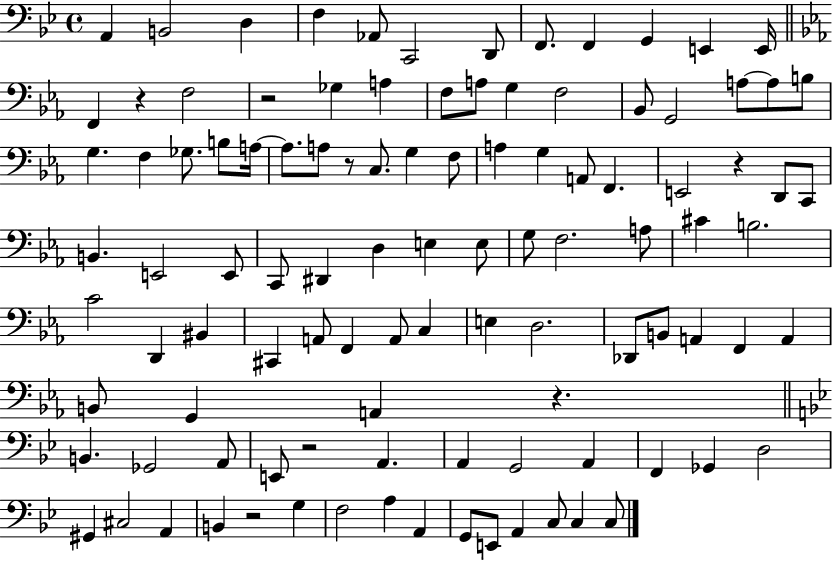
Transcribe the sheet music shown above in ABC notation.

X:1
T:
M:C
L:1/8
K:Bb clef=bass
A,,2 =B,,4 D,2 | F,2 _A,, C,,4 D,, | F,,3/2 F,,2 G,,2 =E,,2 =E,,/2 ||
K:Cm clef=bass
F,,2 z2 F,4 | z4 _G,2 =A,2 | F, =A, G,2 F,4 | B,, G,,4 =A,- =A, =B, |
G,3 F,2 _G,3/2 =B, =A,/2- | =A,3/2 =A, z C,3/2 G,2 F, | =A,2 G,2 =A,, F,,3 | =E,,4 z2 D,, C,, |
=B,,3 =E,,4 =E,, | C,, ^D,,2 =D,2 =E,2 =E, | G, F,6 =A, | ^C2 =B,6 |
C4 D,,2 ^B,,2 | ^C,,2 =A,, F,,2 =A,, =C,2 | =E,2 D,6 | _D,, =B,, =A,,2 F,,2 =A,,2 |
=B,, G,,2 =A,,2 z3 ||
K:Bb clef=bass
=B,,3 _G,,4 A,, | =E,, z4 A,,3 | A,,2 G,,4 A,,2 | F,,2 _G,,2 D,4 |
^G,,2 ^C,4 A,,2 | =B,,2 z4 G,2 | F,4 A,2 A,,2 | G,, =E,, A,,2 C, C,2 C, |]